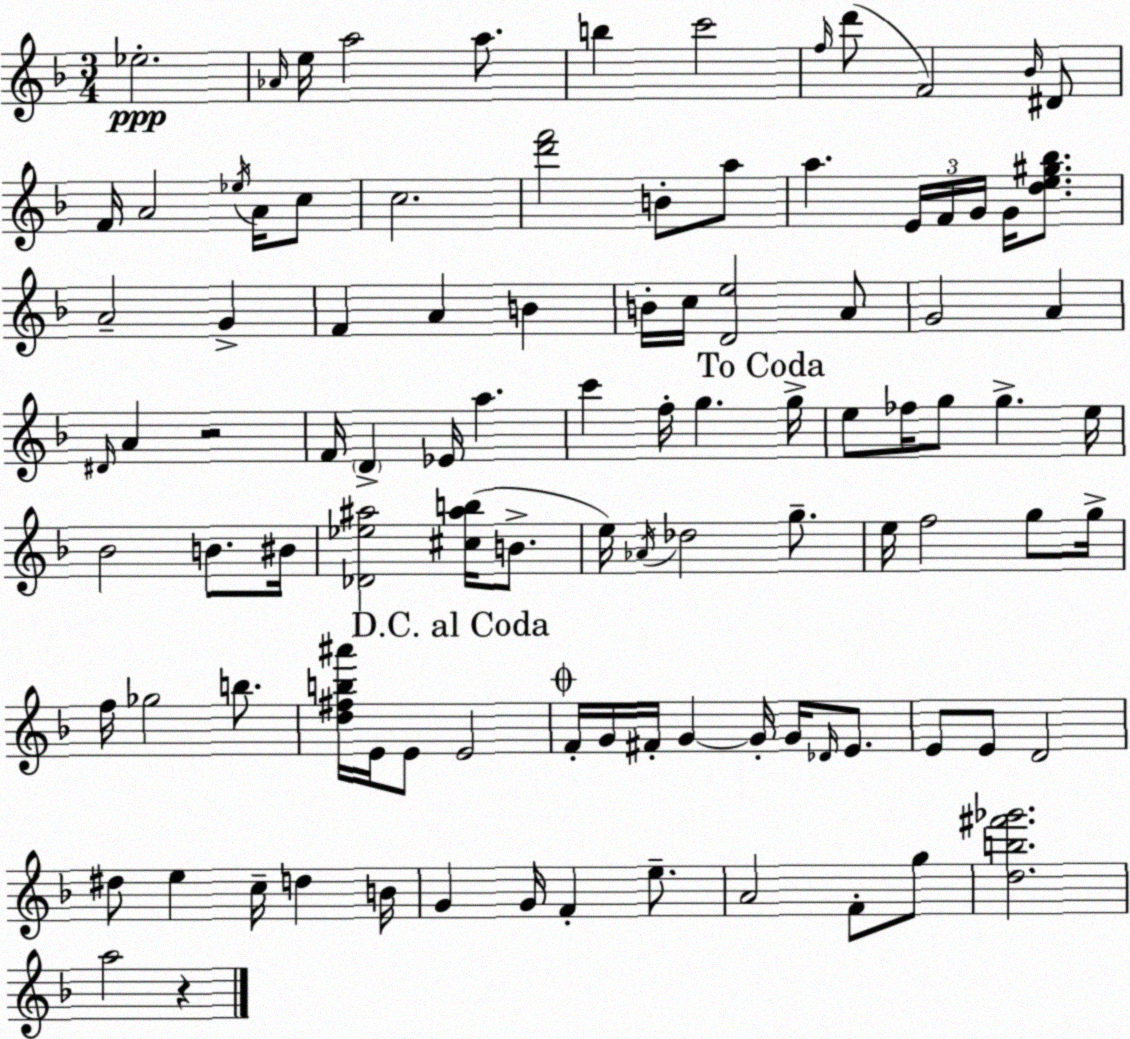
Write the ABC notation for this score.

X:1
T:
M:3/4
L:1/8
K:F
!ppp!._e6 | {_A/2} e/2 =a4 =a3/2 | =b2 c'4 | {f/2} (d' F4) {B/2} ^D |
F/2 A4 {/_e/2} A/2 c | c6 | [d'f']4 .=B a | a3 (3E/2 F/2 G/2 G/2 [de^gb]3/2 |
!tenuto!A4 !accent!G2 | F2 A2 =B2 | .=B/2 c/2 [De]4 A | G4 A2 |
{^D/2} A2 z4 | F/2 !accent!D2 _E/2 a3 | c'2 .f/2 g3 !accent!g/2 "^To Coda"| e _f/2 g !accent!g3 e/2 |
B4 =B3/2 ^B/2 | [_D_e^a]4 ([^c^a=b]/2 !accent!=B3/2 | e/2) {/_A/2} _d4 !tenuto!g3/2 | e/2 f4 g !accent!g/2 |
f/2 _g4 =b3/2 | [d^f=b^a']/2 E/2 E E4 "^D.C. al Coda"| !coda!.F/2 G/2 .^F/2 G2- .G/2 G/2 {_D/2} E3/2 | E E D4 |
^d e2 !tenuto!c/2 =d2 =B/2 | G2 G/2 .F2 !tenuto!e3/2 | A4 .F g | [d=b^f'_g']6 |
a4 z2 |]